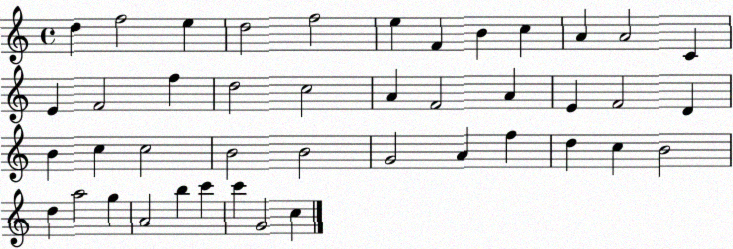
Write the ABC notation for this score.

X:1
T:
M:C
L:1/8
K:C
d2 f4 e2 | d4 f4 | e2 F2 B2 c2 | A2 A4 C2 |
E2 F4 f2 | d4 c4 | A2 F4 A2 | E2 F4 D2 |
B2 c2 c4 | B4 B4 | G4 A2 f2 | d2 c2 B4 |
d2 a4 g2 | A4 b2 c'2 | c'2 G4 c2 |]